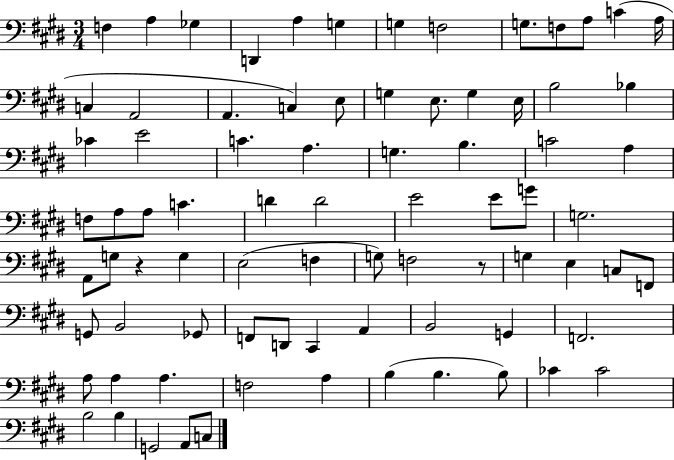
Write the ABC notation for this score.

X:1
T:
M:3/4
L:1/8
K:E clef=bass
=F,2 A,2 _G,2 | =D,,2 A,2 =G,2 | =G,2 =F,4 | =G,3/2 =F, A, (=C2 A,/2 |
=C,2 A,,4 | A,,3 =C,2) E, | =G,2 E,3/2 =G,2 E,/2 | B,4 _B,2 |
_C2 E4 | =C3 A,3 | =G,3 B,3 | =C4 A,2 |
=F, A, A, =C3 | =D2 =D4 | E4 E =G | =G,6 |
A,, =G, z2 =G,2 | (E,4 =F,2 | =G,) =F,4 z | =G,2 E,2 =C, =F,, |
=G,, B,,4 _G,, | =F,, =D,, C,,2 A,,2 | B,,4 =G,,2 | =F,,6 |
A, A,2 A,3 | =F,4 A,2 | (B,2 B,3 B,) | _C2 _C4 |
B,4 B,2 | =G,,4 A,, =C, |]